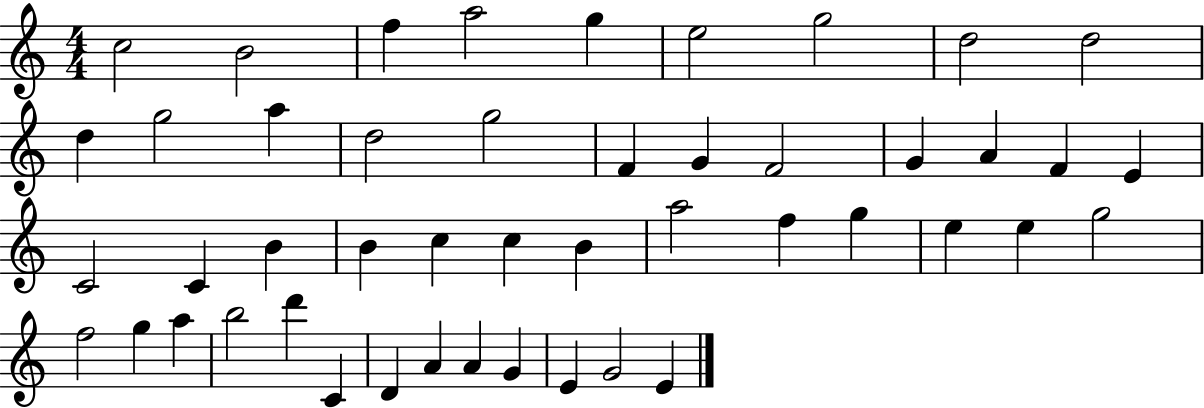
C5/h B4/h F5/q A5/h G5/q E5/h G5/h D5/h D5/h D5/q G5/h A5/q D5/h G5/h F4/q G4/q F4/h G4/q A4/q F4/q E4/q C4/h C4/q B4/q B4/q C5/q C5/q B4/q A5/h F5/q G5/q E5/q E5/q G5/h F5/h G5/q A5/q B5/h D6/q C4/q D4/q A4/q A4/q G4/q E4/q G4/h E4/q